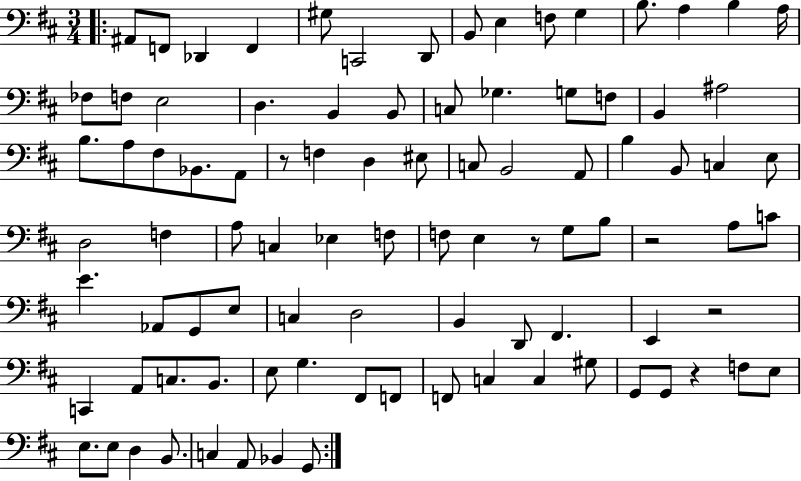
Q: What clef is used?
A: bass